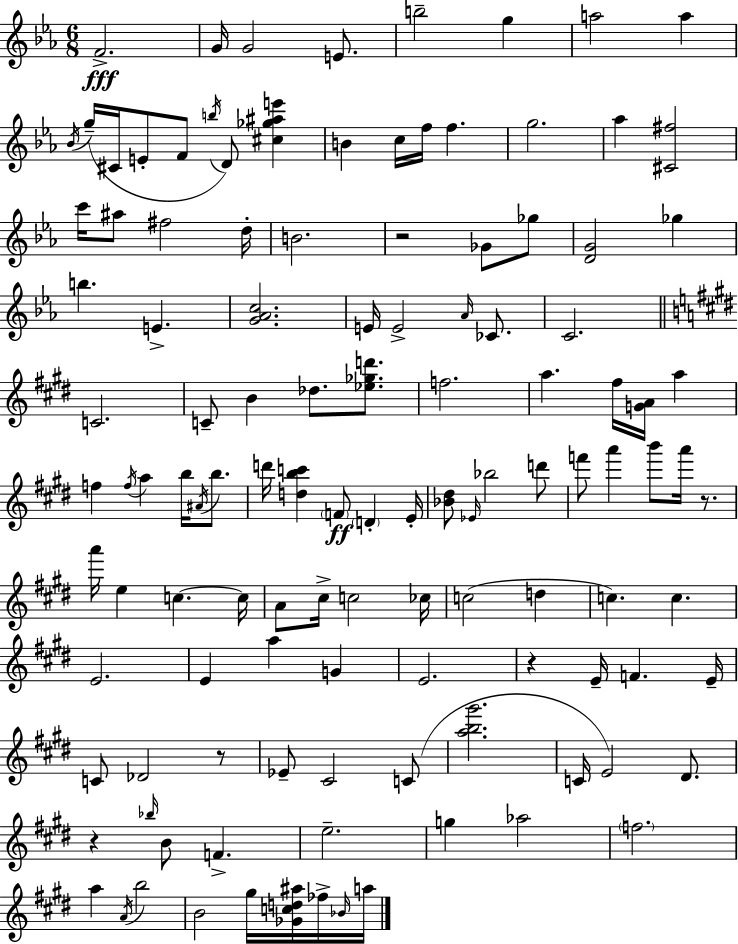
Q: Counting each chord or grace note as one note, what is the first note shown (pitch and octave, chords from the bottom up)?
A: F4